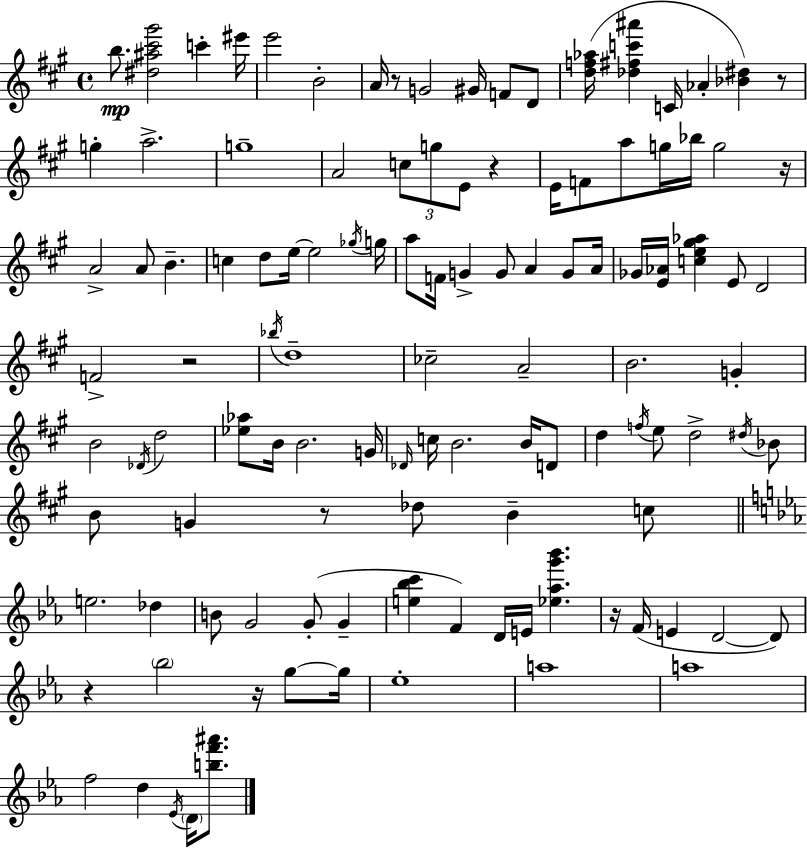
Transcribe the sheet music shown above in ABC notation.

X:1
T:
M:C
L:1/8
K:A
!mp!b3/2 [^d^ac'g']4 .=c'2 ^e'/2 | e'4 .B4 | A/2 z =G4 ^G/2 =F D | ([d=f_a]/2 [_d^f=c'^a']2 =C/2 ._A2 [_B^d]2) z |
.=g2 !accent!a6 | !tenuto!=g8 | A4 (3=c =g E z2 | E/2 =F a =g/2 _b/2 =g4 z/2 |
!accent!A4 A !tenuto!B3 | =c2 d e/2- e4 {/_g/2} =g/2 | a =F/2 !accent!=G2 =G A2 =G A/2 | _G/2 [E_A]/2 [=ce^g_a]2 E D4 |
!accent!=F4 z4 | {/_b/2} !tenuto!d8 | !tenuto!_c4 !tenuto!A4 | B6 .=G2 |
B4 {/_D/2} =d4 | [_e_a] B/2 B6 =G/2 | {_D/2} =c/2 B6 B/2 =D | d2 {/=f/2} e !accent!d4 {/^d/2} _B |
B =G2 z _d !tenuto!B2 =c ||
K:Eb
=e6 _d2 | =B G4 (.G !tenuto!G2 | [=ebc']2 F2) D/2 =E/2 [_eag'b']3 | z/2 (F/2 =E2 D4- D) |
z2 b4 z/2 g- g/2 | .e8 | =a8 | =a8 |
f4 d2 {/E/2} D/2 [=bf'^a']3/2 |]